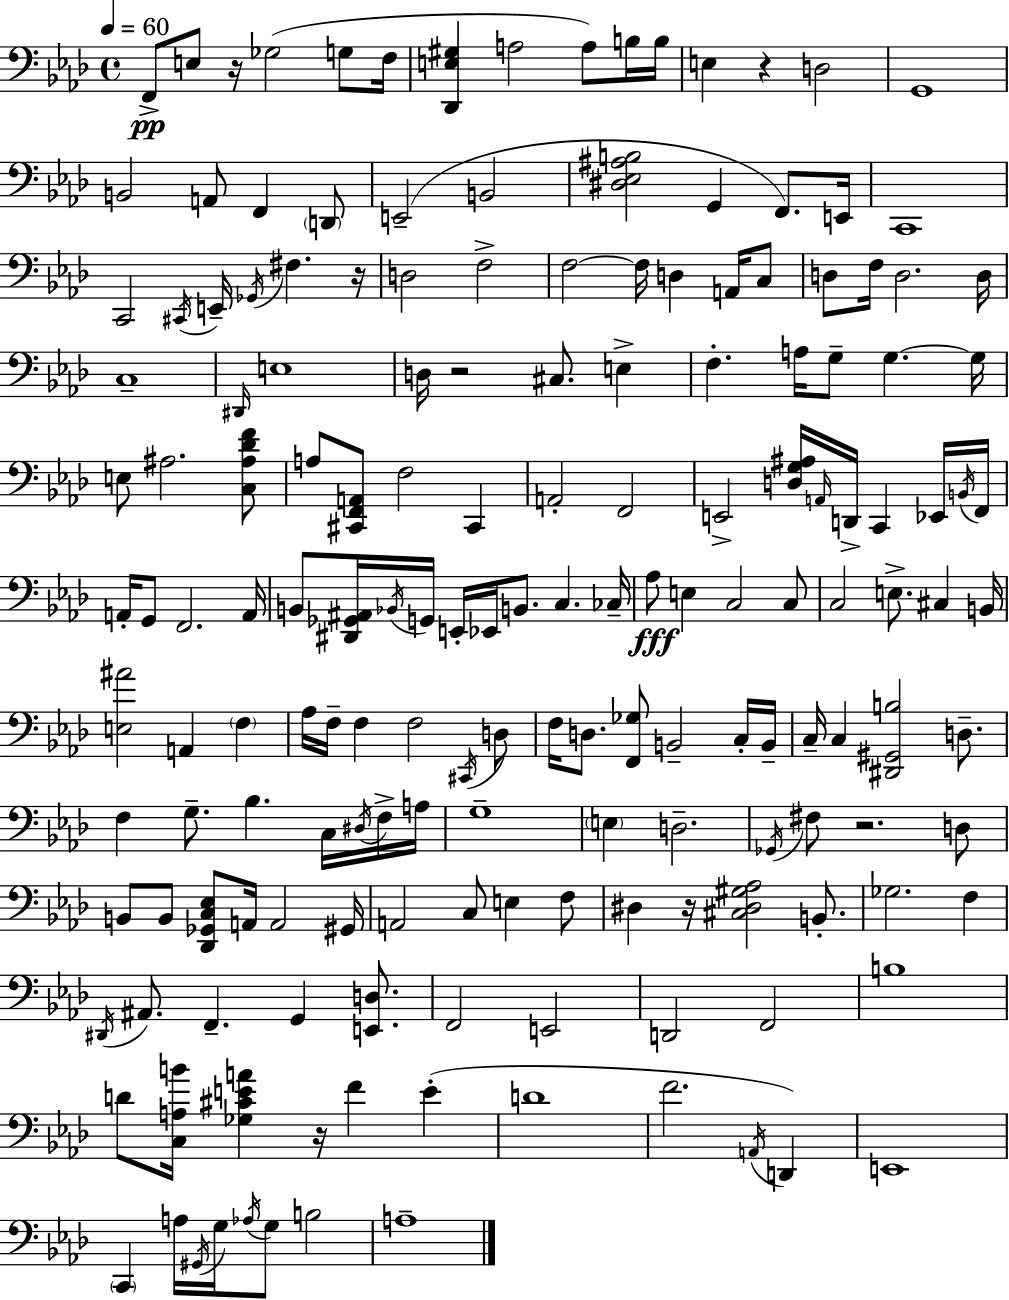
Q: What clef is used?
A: bass